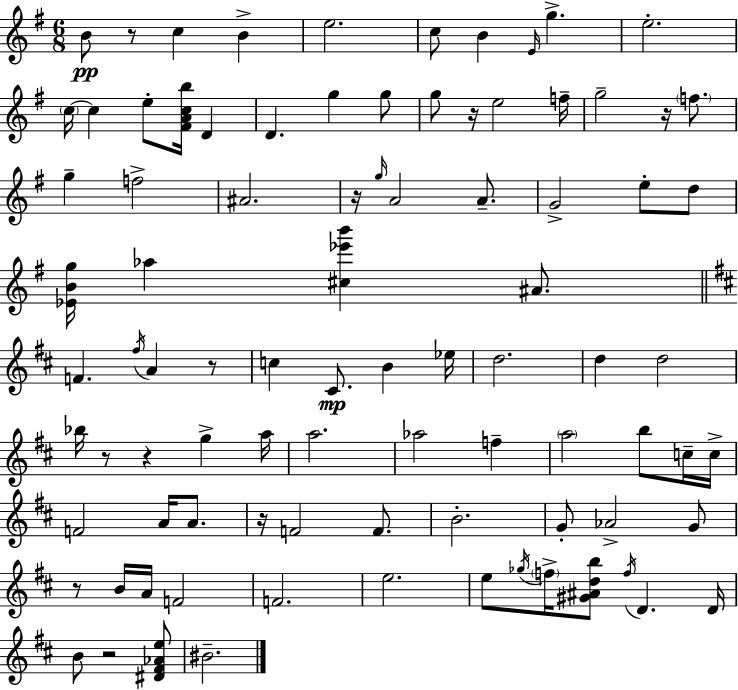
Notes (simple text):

B4/e R/e C5/q B4/q E5/h. C5/e B4/q {E4/s} G5/q. E5/h. C5/s C5/q E5/e [F#4,A4,C5,B5]/s D4/q D4/q. G5/q G5/e G5/e R/s E5/h F5/s G5/h R/s F5/e. G5/q F5/h A#4/h. R/s {G5/s} A4/h A4/e. G4/h E5/e D5/e [Eb4,B4,G5]/s Ab5/q [C#5,Eb6,B6]/q A#4/e. F4/q. {F#5/s} A4/q R/e C5/q C#4/e. B4/q Eb5/s D5/h. D5/q D5/h Bb5/s R/e R/q G5/q A5/s A5/h. Ab5/h F5/q A5/h B5/e C5/s C5/s F4/h A4/s A4/e. R/s F4/h F4/e. B4/h. G4/e Ab4/h G4/e R/e B4/s A4/s F4/h F4/h. E5/h. E5/e {Gb5/s} F5/s [G#4,A#4,D5,B5]/e {F5/s} D4/q. D4/s B4/e R/h [D#4,F#4,Ab4,E5]/e B#4/h.